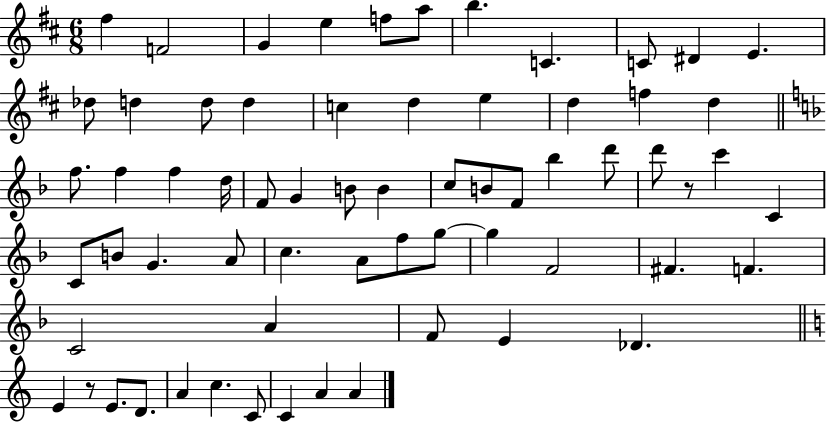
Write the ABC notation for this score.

X:1
T:
M:6/8
L:1/8
K:D
f2 =F4 | G2 e2 =f a | b3 =C3 | =C ^D2 E3 |
_d =d2 =d =d2 | =c2 d2 e2 | d2 =f2 d2 ||
K:F
f3/2 f2 f2 d/2 | F G2 =B =B2 | c =B F _b2 d' | d' z c'2 C2 |
C =B G3 A | c3 A f g- | g2 F4 | ^F3 =F3 |
C4 A2 | F E2 _D3 ||
K:C
E2 z E3/2 D3/2 | A2 c3 C | C2 A2 A2 |]